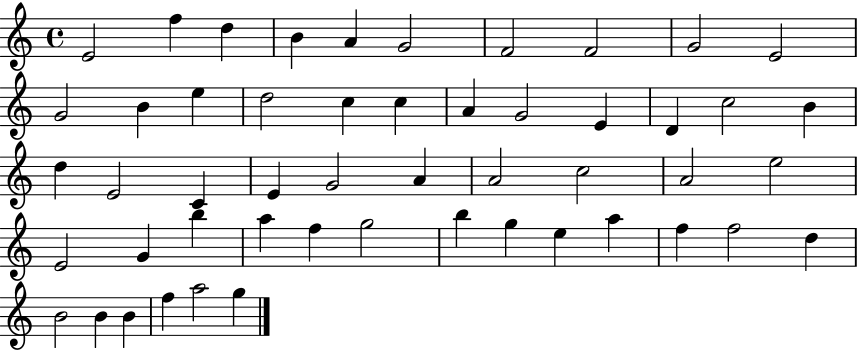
X:1
T:
M:C
L:1/8
K:C
E4 f2 d2 | B2 A2 G4 | F4 F4 | G4 E4 |
G4 B2 e2 | d4 c2 c2 | A2 G4 E2 | D2 c4 B2 |
d2 E4 C2 | E2 G4 A2 | A4 c4 | A4 e4 |
E4 G2 b2 | a2 f2 g4 | b2 g2 e2 a2 | f2 f4 d2 |
B4 B2 B2 | f2 a4 g2 |]